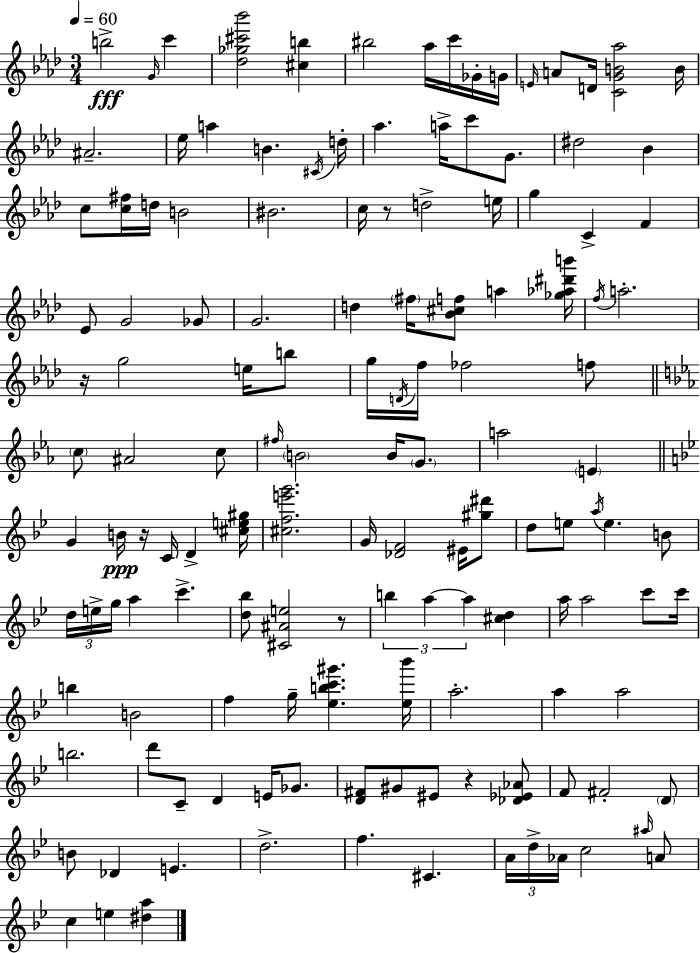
{
  \clef treble
  \numericTimeSignature
  \time 3/4
  \key f \minor
  \tempo 4 = 60
  b''2->\fff \grace { g'16 } c'''4 | <des'' ges'' cis''' bes'''>2 <cis'' b''>4 | bis''2 aes''16 c'''16 ges'16-. g'16 | \grace { e'16 } a'8 d'16 <c' g' b' aes''>2 b'16 | \break ais'2.-- | ees''16 a''4 b'4. \acciaccatura { cis'16 } d''16-. | aes''4. a''16-> c'''8 g'8. | dis''2 bes'4 | \break c''8 <c'' fis''>16 d''16 b'2 | bis'2. | c''16 r8 d''2-> e''16 | g''4 c'4-> f'4 | \break ees'8 g'2 ges'8 | g'2. | d''4 \parenthesize fis''16 <bes' cis'' f''>8 a''4 <ges'' aes'' dis''' b'''>16 | \acciaccatura { f''16 } a''2.-. | \break r16 g''2 e''16 b''8 | g''16 \acciaccatura { d'16 } f''16 fes''2 f''8 | \bar "||" \break \key ees \major \parenthesize c''8 ais'2 c''8 | \grace { fis''16 } \parenthesize b'2 b'16 \parenthesize g'8. | a''2 \parenthesize e'4 | \bar "||" \break \key bes \major g'4 b'16\ppp r16 c'16 d'4-> <cis'' e'' gis''>16 | <cis'' f'' e''' g'''>2. | g'16 <des' f'>2 eis'16 <gis'' dis'''>8 | d''8 e''8 \acciaccatura { a''16 } e''4. b'8 | \break \tuplet 3/2 { d''16 e''16-> g''16 } a''4 c'''4.-> | <d'' bes''>8 <cis' ais' e''>2 r8 | \tuplet 3/2 { b''4 a''4~ a''4 } <cis'' d''>4 | a''16 a''2 c'''8 c'''16 | \break b''4 b'2 | f''4 g''16-- <ees'' b'' c''' gis'''>4. <ees'' bes'''>16 | a''2.-. | a''4 a''2 | \break b''2. | d'''8 c'8-- d'4 e'16 ges'8. | <d' fis'>8 gis'8 eis'8 r4 <des' ees' aes'>8 | f'8 fis'2-. \parenthesize d'8 | \break b'8 des'4 e'4. | d''2.-> | f''4. cis'4. | \tuplet 3/2 { a'16 d''16-> aes'16 } c''2 \grace { ais''16 } a'8 | \break c''4 e''4 <dis'' a''>4 | \bar "|."
}